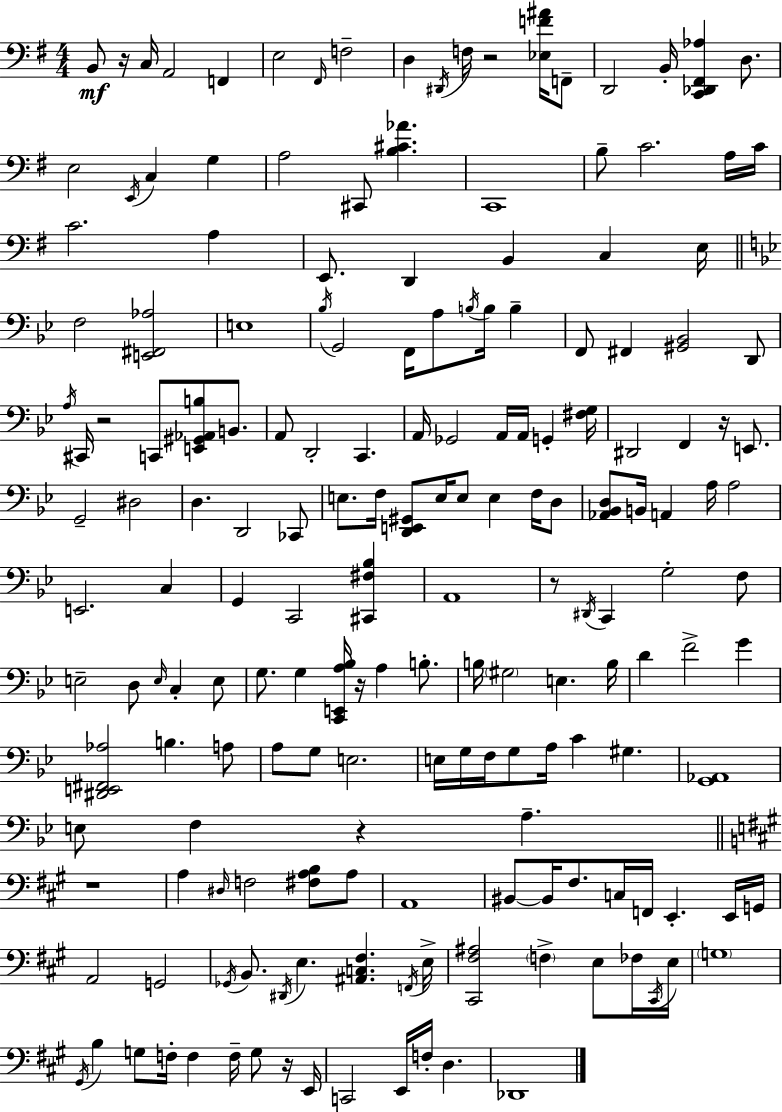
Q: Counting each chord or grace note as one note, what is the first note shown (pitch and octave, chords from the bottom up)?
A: B2